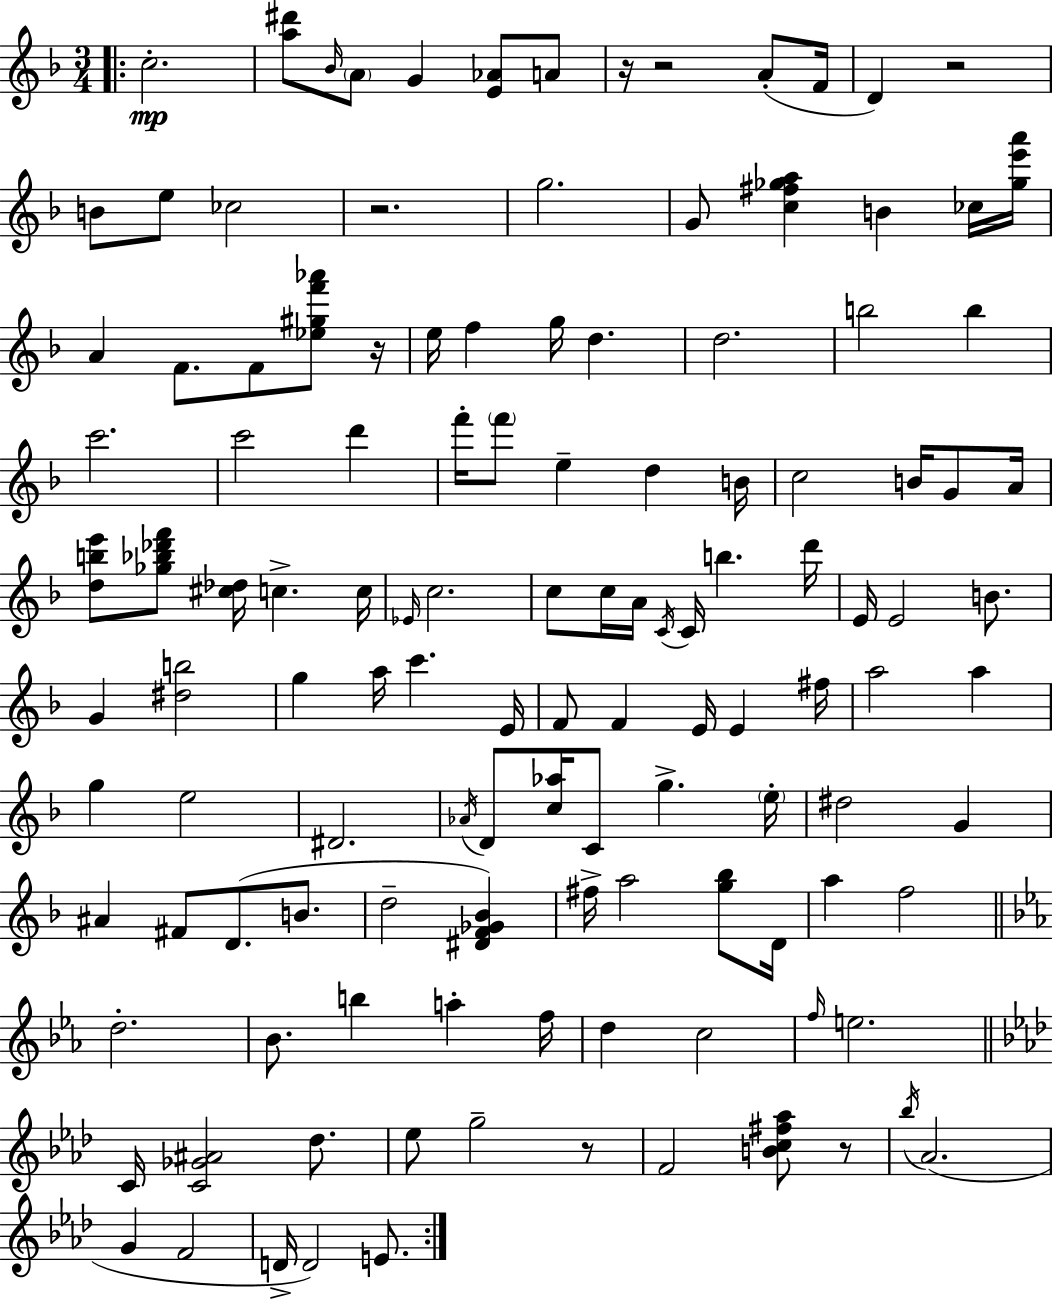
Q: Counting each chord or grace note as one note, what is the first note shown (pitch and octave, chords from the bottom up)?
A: C5